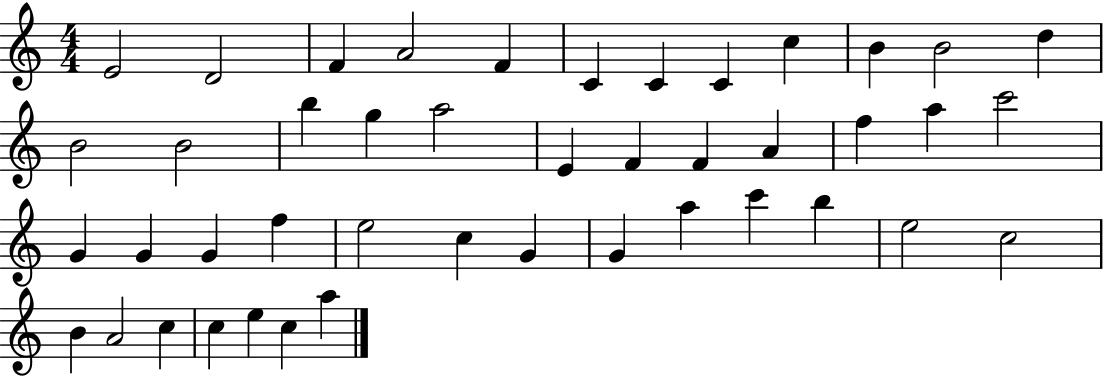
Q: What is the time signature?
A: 4/4